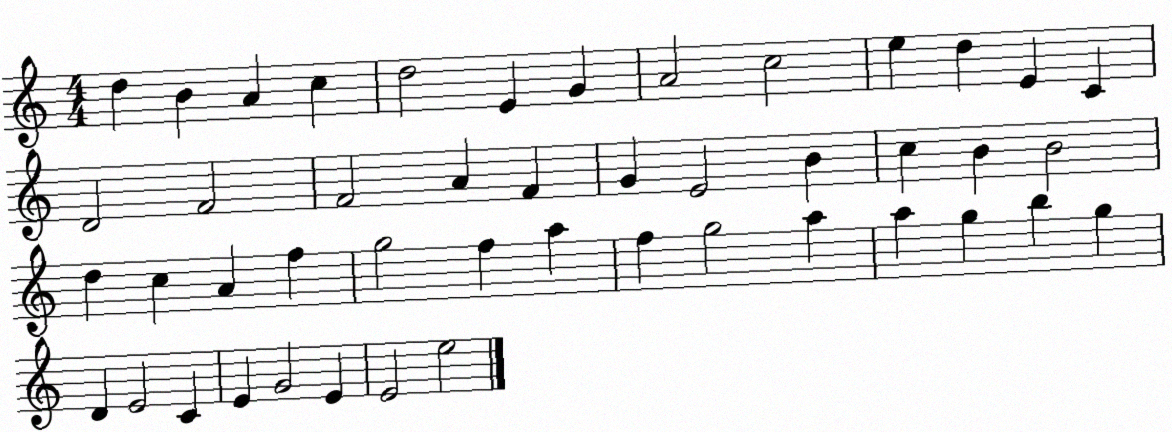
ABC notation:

X:1
T:
M:4/4
L:1/8
K:C
d2 B2 A2 c2 | d4 E2 G2 | A4 c4 | e2 d2 E2 C2 |
D4 F4 | F4 A2 F2 | G2 E4 B2 | c2 B2 B4 |
d2 c2 A2 f2 | g4 f2 a2 | f2 g4 a2 | a2 g2 b2 g2 |
D2 E4 C2 | E2 G4 E2 | E4 e4 |]